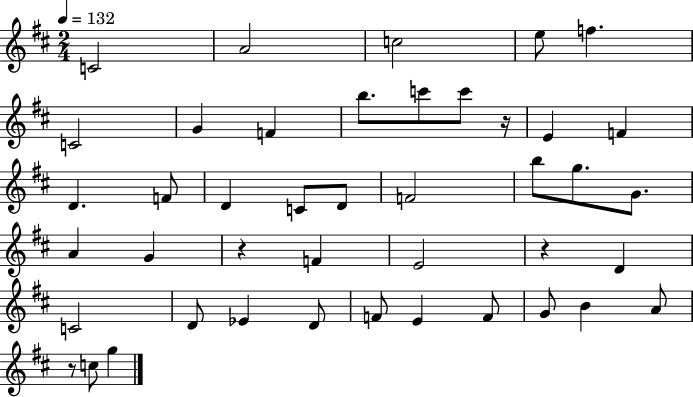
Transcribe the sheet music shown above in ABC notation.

X:1
T:
M:2/4
L:1/8
Q:1/4=132
K:D
=C4 | A4 | =c4 | e =f3 |
=C4 | G2 =F2 | b3/2 =c' =c' z/2 | E2 =F2 |
D3 =F | D2 =C D | =F4 | b g3/2 G3/2 |
A2 G2 | z2 =F2 | E4 | z2 D2 |
=C4 | D _E2 D | =F E2 =F | G B2 A |
z =c g2 |]